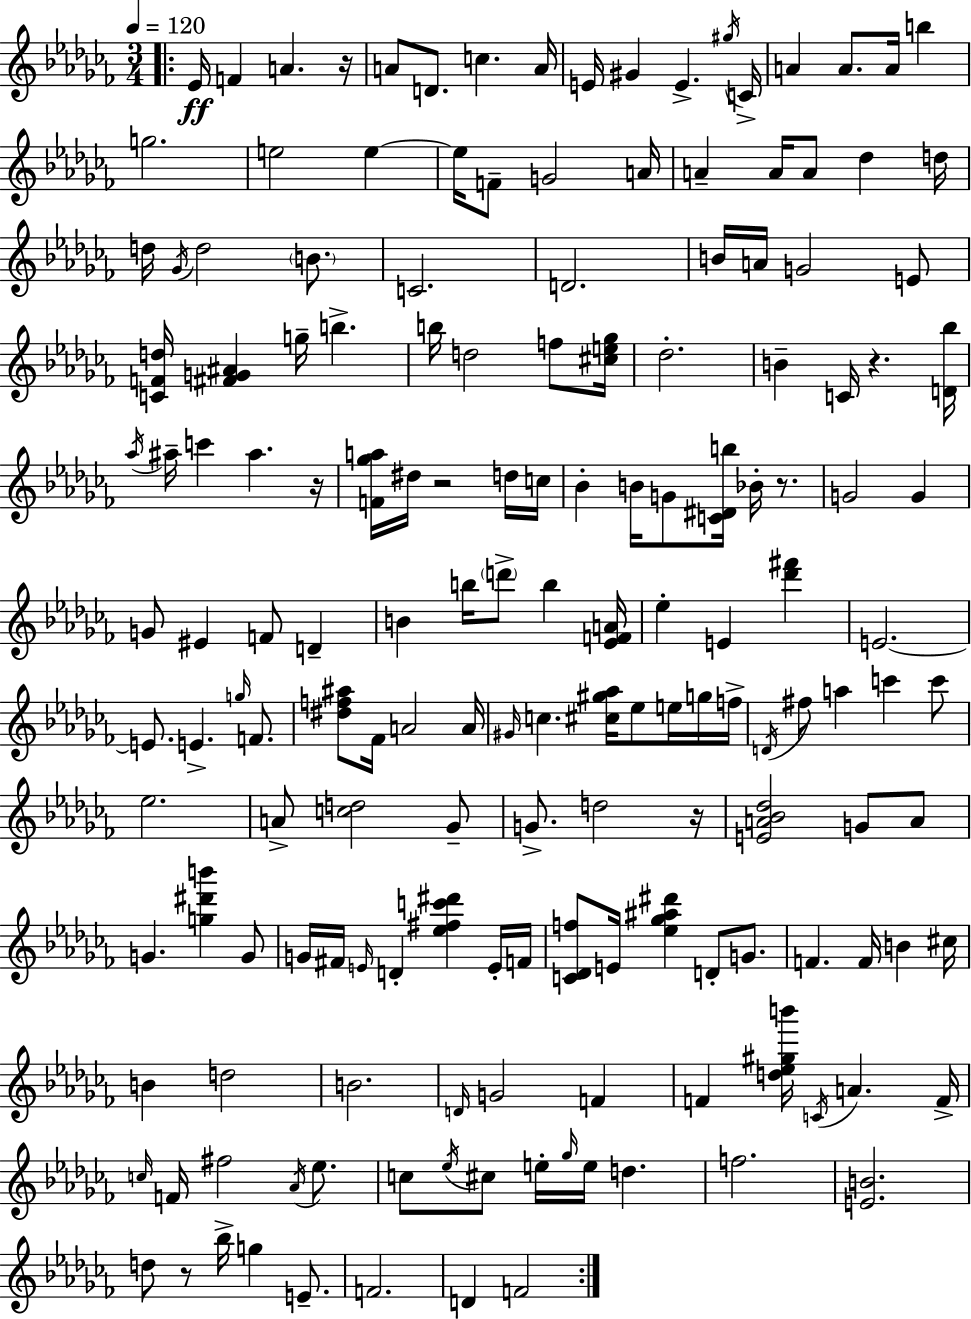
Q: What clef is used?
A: treble